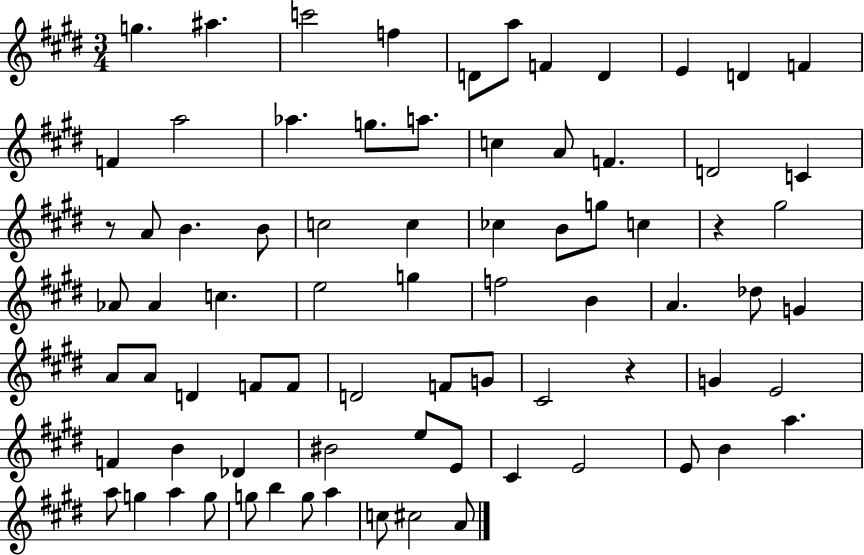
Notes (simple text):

G5/q. A#5/q. C6/h F5/q D4/e A5/e F4/q D4/q E4/q D4/q F4/q F4/q A5/h Ab5/q. G5/e. A5/e. C5/q A4/e F4/q. D4/h C4/q R/e A4/e B4/q. B4/e C5/h C5/q Cb5/q B4/e G5/e C5/q R/q G#5/h Ab4/e Ab4/q C5/q. E5/h G5/q F5/h B4/q A4/q. Db5/e G4/q A4/e A4/e D4/q F4/e F4/e D4/h F4/e G4/e C#4/h R/q G4/q E4/h F4/q B4/q Db4/q B#4/h E5/e E4/e C#4/q E4/h E4/e B4/q A5/q. A5/e G5/q A5/q G5/e G5/e B5/q G5/e A5/q C5/e C#5/h A4/e